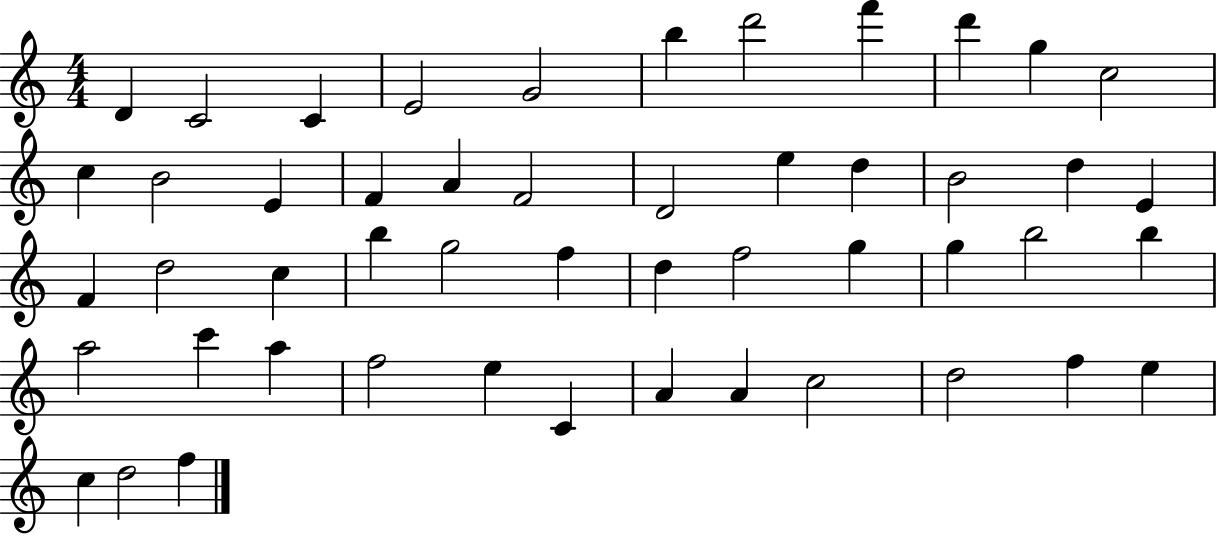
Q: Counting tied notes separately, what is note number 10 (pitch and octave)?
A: G5